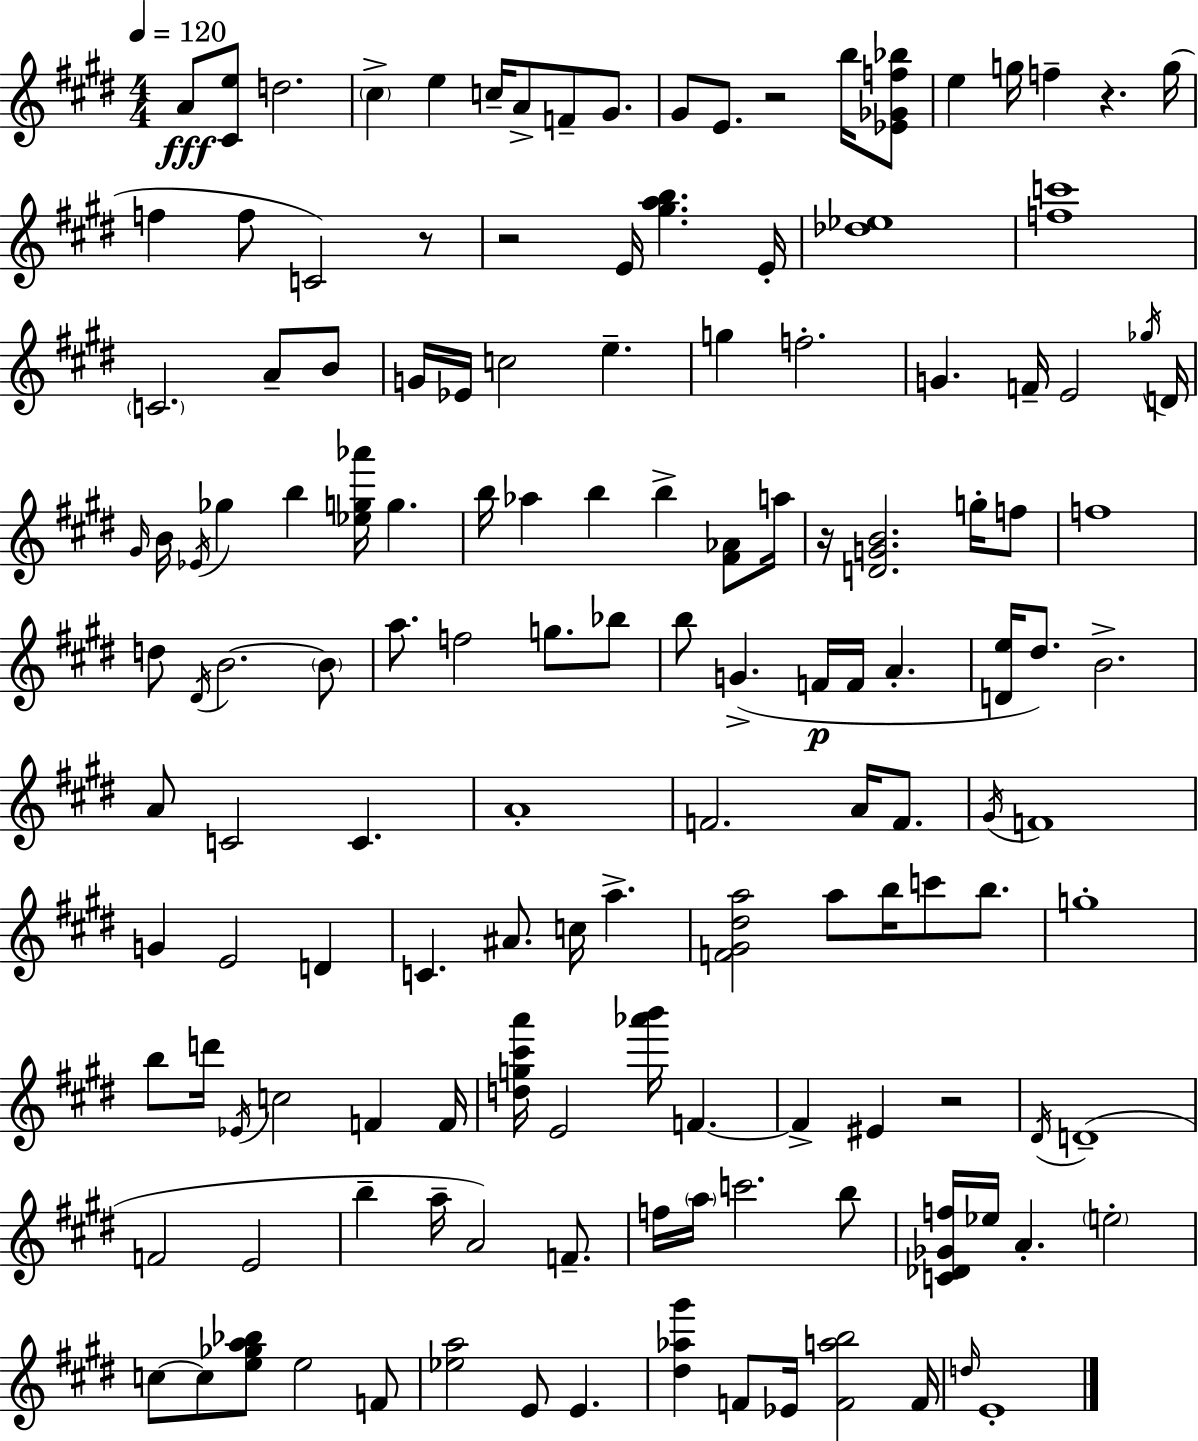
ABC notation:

X:1
T:
M:4/4
L:1/8
Q:1/4=120
K:E
!fff!A [Ce] =d6 | !accent!c2 e2 !tenuto!=c/2 !accent!A !tenuto!=F G3/2 | G E3/2 z4 b/2 [_E_G=f_b] | e2 =g/2 !tenuto!=f2 z3 (=g/2 |
=f2 =f =C4) z | z4 E/2 [gab]3 .E/2 | [_d_e]8 | [=f=c']8 |
=C6 !tenuto!A B | =G/2 _E/2 =c4 !tenuto!=e3 | =g2 .=f6 | =G3 !tenuto!=F/2 E4 {/_g/2} =D/2 |
{G/2} B/2 {/_E/2} _g2 b2 [_e=g_a']/2 =g3 | b/2 _a2 b2 !accent!b2 [F_A] =a/2 | z/2 [=D=GB]6 .=g/2 =f | =f8 |
=d {/^D/2} B6- B | a3/2 =f4 =g3/2 _b | b (!accent!=G3 !p!=F/2 =F/2 .A3 | [=De]/2 ^d3/2) !accent!B6 |
A =C4 =C3 | .A8 | =F6 A/2 =F3/2 | {/G/2} =F8 |
=G2 E4 =D2 | =C3 ^A3/2 =c/2 !accent!=a3 | [=FGda]4 a b/2 =c' b3/2 | .=g8 |
b =d'/2 {/_E/2} =c4 =F2 =F/2 | [=d=gc'a']/2 E4 [_a'b']/2 =F3- | !accent!=F2 ^E2 z4 | {/D/2} (!tenuto!=D8 |
=F4 E4 | !tenuto!b2 !tenuto!a/2 A4) !tenuto!=F3/2 | =f/2 a/2 =c'6 b | [=C_D_G=f]/2 _e/2 .A3 .=e4 |
=c- =c [e_ga_b] e4 =F | [_ea]4 =E =E3 | [d_ag']2 =F _E/2 [=F=ab]4 =F/2 | {=d/2} .E8 |]